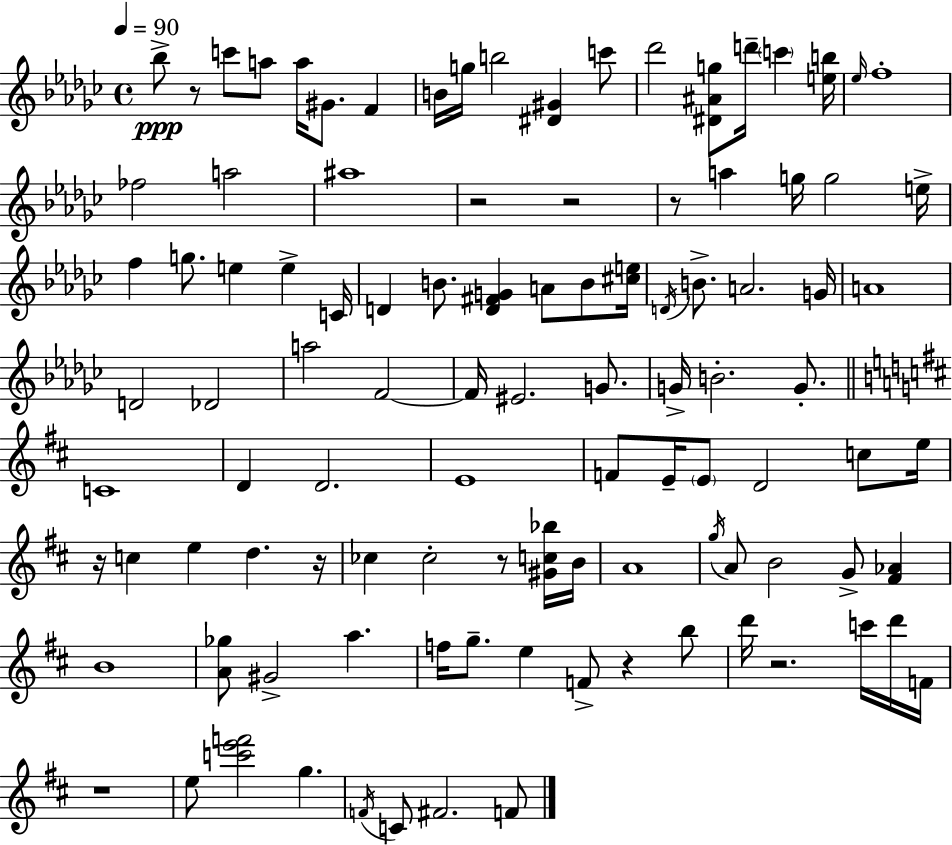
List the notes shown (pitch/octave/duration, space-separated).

Bb5/e R/e C6/e A5/e A5/s G#4/e. F4/q B4/s G5/s B5/h [D#4,G#4]/q C6/e Db6/h [D#4,A#4,G5]/e D6/s C6/q [E5,B5]/s {Eb5/s} F5/w Fb5/h A5/h A#5/w R/h R/h R/e A5/q G5/s G5/h E5/s F5/q G5/e. E5/q E5/q C4/s D4/q B4/e. [D4,F#4,G4]/q A4/e B4/e [C#5,E5]/s {D4/s} B4/e. A4/h. G4/s A4/w D4/h Db4/h A5/h F4/h F4/s E#4/h. G4/e. G4/s B4/h. G4/e. C4/w D4/q D4/h. E4/w F4/e E4/s E4/e D4/h C5/e E5/s R/s C5/q E5/q D5/q. R/s Cb5/q Cb5/h R/e [G#4,C5,Bb5]/s B4/s A4/w {G5/s} A4/e B4/h G4/e [F#4,Ab4]/q B4/w [A4,Gb5]/e G#4/h A5/q. F5/s G5/e. E5/q F4/e R/q B5/e D6/s R/h. C6/s D6/s F4/s R/w E5/e [C6,E6,F6]/h G5/q. {F4/s} C4/e F#4/h. F4/e